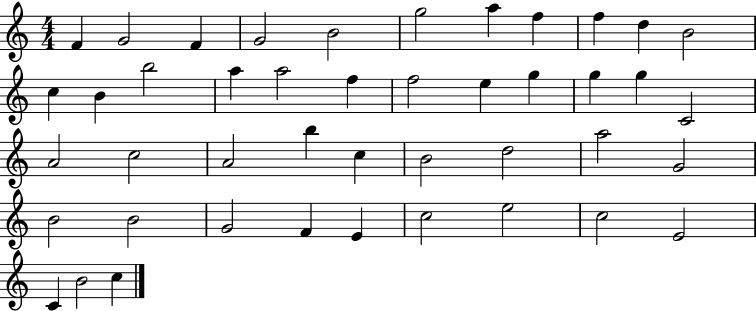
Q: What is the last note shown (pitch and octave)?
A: C5